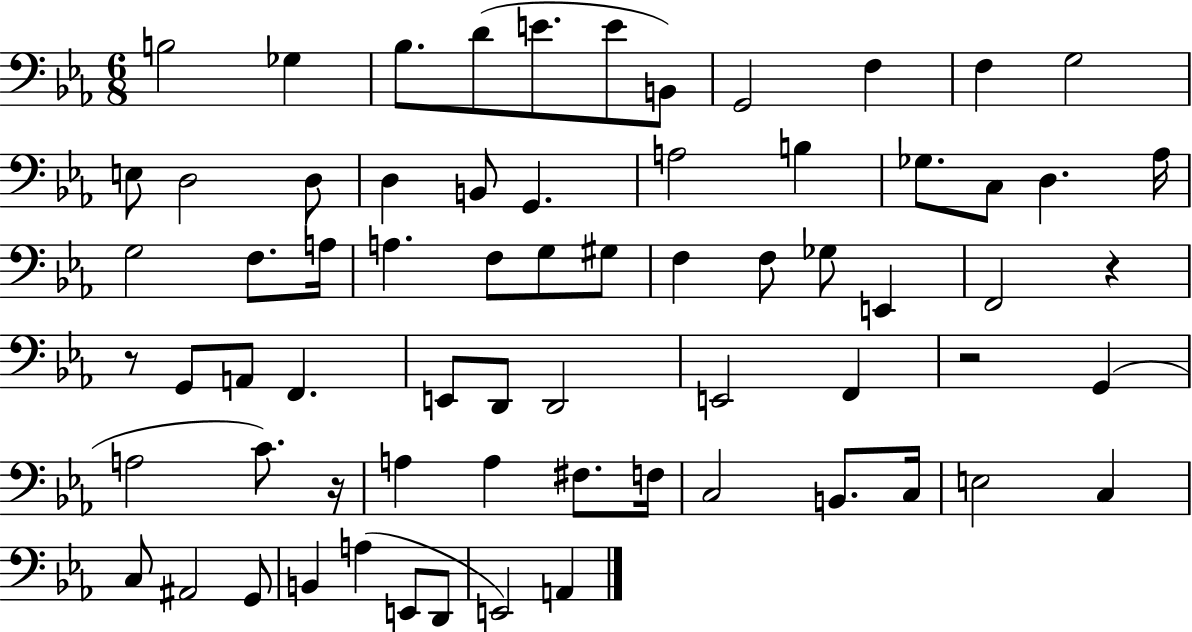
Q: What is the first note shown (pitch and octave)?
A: B3